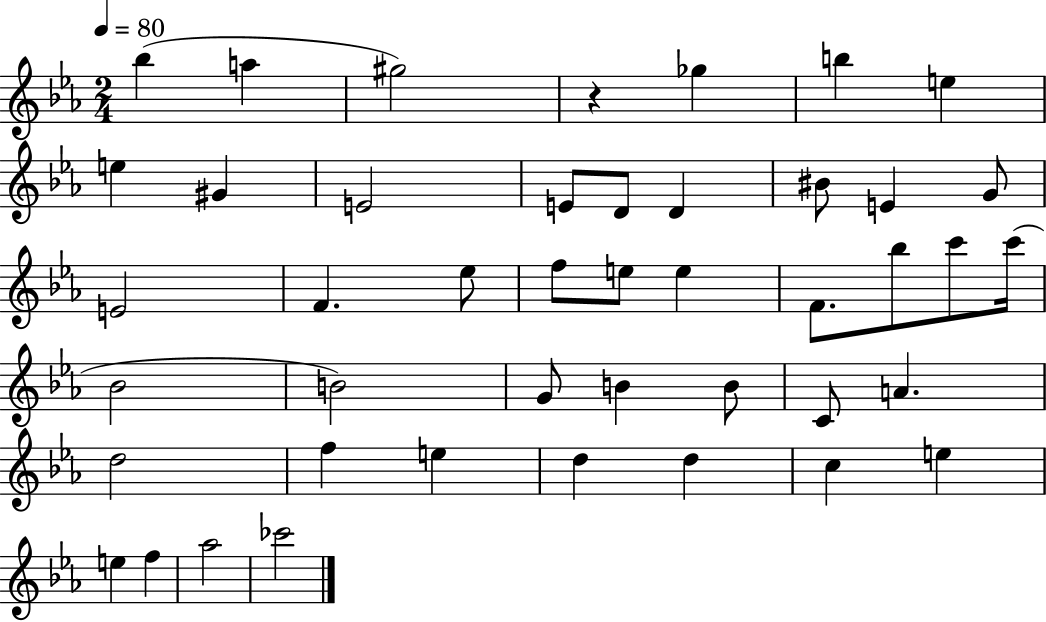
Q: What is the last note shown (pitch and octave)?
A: Cb6